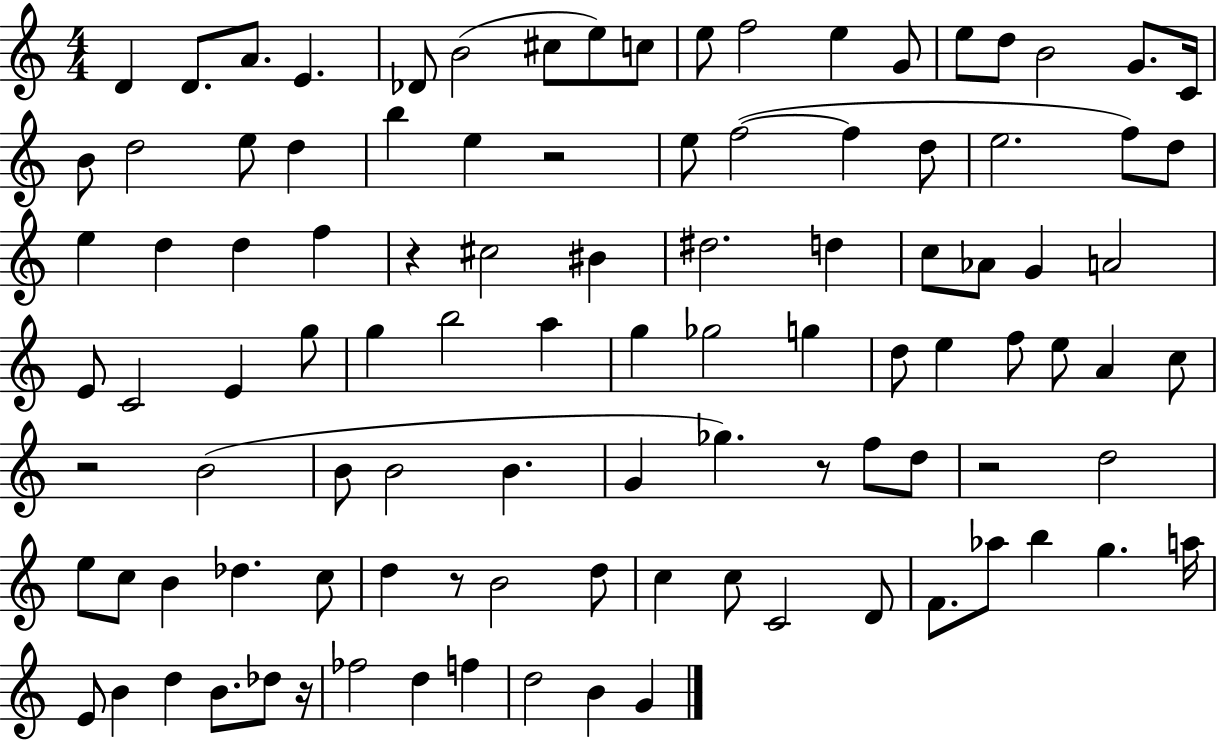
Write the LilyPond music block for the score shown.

{
  \clef treble
  \numericTimeSignature
  \time 4/4
  \key c \major
  d'4 d'8. a'8. e'4. | des'8 b'2( cis''8 e''8) c''8 | e''8 f''2 e''4 g'8 | e''8 d''8 b'2 g'8. c'16 | \break b'8 d''2 e''8 d''4 | b''4 e''4 r2 | e''8 f''2~( f''4 d''8 | e''2. f''8) d''8 | \break e''4 d''4 d''4 f''4 | r4 cis''2 bis'4 | dis''2. d''4 | c''8 aes'8 g'4 a'2 | \break e'8 c'2 e'4 g''8 | g''4 b''2 a''4 | g''4 ges''2 g''4 | d''8 e''4 f''8 e''8 a'4 c''8 | \break r2 b'2( | b'8 b'2 b'4. | g'4 ges''4.) r8 f''8 d''8 | r2 d''2 | \break e''8 c''8 b'4 des''4. c''8 | d''4 r8 b'2 d''8 | c''4 c''8 c'2 d'8 | f'8. aes''8 b''4 g''4. a''16 | \break e'8 b'4 d''4 b'8. des''8 r16 | fes''2 d''4 f''4 | d''2 b'4 g'4 | \bar "|."
}